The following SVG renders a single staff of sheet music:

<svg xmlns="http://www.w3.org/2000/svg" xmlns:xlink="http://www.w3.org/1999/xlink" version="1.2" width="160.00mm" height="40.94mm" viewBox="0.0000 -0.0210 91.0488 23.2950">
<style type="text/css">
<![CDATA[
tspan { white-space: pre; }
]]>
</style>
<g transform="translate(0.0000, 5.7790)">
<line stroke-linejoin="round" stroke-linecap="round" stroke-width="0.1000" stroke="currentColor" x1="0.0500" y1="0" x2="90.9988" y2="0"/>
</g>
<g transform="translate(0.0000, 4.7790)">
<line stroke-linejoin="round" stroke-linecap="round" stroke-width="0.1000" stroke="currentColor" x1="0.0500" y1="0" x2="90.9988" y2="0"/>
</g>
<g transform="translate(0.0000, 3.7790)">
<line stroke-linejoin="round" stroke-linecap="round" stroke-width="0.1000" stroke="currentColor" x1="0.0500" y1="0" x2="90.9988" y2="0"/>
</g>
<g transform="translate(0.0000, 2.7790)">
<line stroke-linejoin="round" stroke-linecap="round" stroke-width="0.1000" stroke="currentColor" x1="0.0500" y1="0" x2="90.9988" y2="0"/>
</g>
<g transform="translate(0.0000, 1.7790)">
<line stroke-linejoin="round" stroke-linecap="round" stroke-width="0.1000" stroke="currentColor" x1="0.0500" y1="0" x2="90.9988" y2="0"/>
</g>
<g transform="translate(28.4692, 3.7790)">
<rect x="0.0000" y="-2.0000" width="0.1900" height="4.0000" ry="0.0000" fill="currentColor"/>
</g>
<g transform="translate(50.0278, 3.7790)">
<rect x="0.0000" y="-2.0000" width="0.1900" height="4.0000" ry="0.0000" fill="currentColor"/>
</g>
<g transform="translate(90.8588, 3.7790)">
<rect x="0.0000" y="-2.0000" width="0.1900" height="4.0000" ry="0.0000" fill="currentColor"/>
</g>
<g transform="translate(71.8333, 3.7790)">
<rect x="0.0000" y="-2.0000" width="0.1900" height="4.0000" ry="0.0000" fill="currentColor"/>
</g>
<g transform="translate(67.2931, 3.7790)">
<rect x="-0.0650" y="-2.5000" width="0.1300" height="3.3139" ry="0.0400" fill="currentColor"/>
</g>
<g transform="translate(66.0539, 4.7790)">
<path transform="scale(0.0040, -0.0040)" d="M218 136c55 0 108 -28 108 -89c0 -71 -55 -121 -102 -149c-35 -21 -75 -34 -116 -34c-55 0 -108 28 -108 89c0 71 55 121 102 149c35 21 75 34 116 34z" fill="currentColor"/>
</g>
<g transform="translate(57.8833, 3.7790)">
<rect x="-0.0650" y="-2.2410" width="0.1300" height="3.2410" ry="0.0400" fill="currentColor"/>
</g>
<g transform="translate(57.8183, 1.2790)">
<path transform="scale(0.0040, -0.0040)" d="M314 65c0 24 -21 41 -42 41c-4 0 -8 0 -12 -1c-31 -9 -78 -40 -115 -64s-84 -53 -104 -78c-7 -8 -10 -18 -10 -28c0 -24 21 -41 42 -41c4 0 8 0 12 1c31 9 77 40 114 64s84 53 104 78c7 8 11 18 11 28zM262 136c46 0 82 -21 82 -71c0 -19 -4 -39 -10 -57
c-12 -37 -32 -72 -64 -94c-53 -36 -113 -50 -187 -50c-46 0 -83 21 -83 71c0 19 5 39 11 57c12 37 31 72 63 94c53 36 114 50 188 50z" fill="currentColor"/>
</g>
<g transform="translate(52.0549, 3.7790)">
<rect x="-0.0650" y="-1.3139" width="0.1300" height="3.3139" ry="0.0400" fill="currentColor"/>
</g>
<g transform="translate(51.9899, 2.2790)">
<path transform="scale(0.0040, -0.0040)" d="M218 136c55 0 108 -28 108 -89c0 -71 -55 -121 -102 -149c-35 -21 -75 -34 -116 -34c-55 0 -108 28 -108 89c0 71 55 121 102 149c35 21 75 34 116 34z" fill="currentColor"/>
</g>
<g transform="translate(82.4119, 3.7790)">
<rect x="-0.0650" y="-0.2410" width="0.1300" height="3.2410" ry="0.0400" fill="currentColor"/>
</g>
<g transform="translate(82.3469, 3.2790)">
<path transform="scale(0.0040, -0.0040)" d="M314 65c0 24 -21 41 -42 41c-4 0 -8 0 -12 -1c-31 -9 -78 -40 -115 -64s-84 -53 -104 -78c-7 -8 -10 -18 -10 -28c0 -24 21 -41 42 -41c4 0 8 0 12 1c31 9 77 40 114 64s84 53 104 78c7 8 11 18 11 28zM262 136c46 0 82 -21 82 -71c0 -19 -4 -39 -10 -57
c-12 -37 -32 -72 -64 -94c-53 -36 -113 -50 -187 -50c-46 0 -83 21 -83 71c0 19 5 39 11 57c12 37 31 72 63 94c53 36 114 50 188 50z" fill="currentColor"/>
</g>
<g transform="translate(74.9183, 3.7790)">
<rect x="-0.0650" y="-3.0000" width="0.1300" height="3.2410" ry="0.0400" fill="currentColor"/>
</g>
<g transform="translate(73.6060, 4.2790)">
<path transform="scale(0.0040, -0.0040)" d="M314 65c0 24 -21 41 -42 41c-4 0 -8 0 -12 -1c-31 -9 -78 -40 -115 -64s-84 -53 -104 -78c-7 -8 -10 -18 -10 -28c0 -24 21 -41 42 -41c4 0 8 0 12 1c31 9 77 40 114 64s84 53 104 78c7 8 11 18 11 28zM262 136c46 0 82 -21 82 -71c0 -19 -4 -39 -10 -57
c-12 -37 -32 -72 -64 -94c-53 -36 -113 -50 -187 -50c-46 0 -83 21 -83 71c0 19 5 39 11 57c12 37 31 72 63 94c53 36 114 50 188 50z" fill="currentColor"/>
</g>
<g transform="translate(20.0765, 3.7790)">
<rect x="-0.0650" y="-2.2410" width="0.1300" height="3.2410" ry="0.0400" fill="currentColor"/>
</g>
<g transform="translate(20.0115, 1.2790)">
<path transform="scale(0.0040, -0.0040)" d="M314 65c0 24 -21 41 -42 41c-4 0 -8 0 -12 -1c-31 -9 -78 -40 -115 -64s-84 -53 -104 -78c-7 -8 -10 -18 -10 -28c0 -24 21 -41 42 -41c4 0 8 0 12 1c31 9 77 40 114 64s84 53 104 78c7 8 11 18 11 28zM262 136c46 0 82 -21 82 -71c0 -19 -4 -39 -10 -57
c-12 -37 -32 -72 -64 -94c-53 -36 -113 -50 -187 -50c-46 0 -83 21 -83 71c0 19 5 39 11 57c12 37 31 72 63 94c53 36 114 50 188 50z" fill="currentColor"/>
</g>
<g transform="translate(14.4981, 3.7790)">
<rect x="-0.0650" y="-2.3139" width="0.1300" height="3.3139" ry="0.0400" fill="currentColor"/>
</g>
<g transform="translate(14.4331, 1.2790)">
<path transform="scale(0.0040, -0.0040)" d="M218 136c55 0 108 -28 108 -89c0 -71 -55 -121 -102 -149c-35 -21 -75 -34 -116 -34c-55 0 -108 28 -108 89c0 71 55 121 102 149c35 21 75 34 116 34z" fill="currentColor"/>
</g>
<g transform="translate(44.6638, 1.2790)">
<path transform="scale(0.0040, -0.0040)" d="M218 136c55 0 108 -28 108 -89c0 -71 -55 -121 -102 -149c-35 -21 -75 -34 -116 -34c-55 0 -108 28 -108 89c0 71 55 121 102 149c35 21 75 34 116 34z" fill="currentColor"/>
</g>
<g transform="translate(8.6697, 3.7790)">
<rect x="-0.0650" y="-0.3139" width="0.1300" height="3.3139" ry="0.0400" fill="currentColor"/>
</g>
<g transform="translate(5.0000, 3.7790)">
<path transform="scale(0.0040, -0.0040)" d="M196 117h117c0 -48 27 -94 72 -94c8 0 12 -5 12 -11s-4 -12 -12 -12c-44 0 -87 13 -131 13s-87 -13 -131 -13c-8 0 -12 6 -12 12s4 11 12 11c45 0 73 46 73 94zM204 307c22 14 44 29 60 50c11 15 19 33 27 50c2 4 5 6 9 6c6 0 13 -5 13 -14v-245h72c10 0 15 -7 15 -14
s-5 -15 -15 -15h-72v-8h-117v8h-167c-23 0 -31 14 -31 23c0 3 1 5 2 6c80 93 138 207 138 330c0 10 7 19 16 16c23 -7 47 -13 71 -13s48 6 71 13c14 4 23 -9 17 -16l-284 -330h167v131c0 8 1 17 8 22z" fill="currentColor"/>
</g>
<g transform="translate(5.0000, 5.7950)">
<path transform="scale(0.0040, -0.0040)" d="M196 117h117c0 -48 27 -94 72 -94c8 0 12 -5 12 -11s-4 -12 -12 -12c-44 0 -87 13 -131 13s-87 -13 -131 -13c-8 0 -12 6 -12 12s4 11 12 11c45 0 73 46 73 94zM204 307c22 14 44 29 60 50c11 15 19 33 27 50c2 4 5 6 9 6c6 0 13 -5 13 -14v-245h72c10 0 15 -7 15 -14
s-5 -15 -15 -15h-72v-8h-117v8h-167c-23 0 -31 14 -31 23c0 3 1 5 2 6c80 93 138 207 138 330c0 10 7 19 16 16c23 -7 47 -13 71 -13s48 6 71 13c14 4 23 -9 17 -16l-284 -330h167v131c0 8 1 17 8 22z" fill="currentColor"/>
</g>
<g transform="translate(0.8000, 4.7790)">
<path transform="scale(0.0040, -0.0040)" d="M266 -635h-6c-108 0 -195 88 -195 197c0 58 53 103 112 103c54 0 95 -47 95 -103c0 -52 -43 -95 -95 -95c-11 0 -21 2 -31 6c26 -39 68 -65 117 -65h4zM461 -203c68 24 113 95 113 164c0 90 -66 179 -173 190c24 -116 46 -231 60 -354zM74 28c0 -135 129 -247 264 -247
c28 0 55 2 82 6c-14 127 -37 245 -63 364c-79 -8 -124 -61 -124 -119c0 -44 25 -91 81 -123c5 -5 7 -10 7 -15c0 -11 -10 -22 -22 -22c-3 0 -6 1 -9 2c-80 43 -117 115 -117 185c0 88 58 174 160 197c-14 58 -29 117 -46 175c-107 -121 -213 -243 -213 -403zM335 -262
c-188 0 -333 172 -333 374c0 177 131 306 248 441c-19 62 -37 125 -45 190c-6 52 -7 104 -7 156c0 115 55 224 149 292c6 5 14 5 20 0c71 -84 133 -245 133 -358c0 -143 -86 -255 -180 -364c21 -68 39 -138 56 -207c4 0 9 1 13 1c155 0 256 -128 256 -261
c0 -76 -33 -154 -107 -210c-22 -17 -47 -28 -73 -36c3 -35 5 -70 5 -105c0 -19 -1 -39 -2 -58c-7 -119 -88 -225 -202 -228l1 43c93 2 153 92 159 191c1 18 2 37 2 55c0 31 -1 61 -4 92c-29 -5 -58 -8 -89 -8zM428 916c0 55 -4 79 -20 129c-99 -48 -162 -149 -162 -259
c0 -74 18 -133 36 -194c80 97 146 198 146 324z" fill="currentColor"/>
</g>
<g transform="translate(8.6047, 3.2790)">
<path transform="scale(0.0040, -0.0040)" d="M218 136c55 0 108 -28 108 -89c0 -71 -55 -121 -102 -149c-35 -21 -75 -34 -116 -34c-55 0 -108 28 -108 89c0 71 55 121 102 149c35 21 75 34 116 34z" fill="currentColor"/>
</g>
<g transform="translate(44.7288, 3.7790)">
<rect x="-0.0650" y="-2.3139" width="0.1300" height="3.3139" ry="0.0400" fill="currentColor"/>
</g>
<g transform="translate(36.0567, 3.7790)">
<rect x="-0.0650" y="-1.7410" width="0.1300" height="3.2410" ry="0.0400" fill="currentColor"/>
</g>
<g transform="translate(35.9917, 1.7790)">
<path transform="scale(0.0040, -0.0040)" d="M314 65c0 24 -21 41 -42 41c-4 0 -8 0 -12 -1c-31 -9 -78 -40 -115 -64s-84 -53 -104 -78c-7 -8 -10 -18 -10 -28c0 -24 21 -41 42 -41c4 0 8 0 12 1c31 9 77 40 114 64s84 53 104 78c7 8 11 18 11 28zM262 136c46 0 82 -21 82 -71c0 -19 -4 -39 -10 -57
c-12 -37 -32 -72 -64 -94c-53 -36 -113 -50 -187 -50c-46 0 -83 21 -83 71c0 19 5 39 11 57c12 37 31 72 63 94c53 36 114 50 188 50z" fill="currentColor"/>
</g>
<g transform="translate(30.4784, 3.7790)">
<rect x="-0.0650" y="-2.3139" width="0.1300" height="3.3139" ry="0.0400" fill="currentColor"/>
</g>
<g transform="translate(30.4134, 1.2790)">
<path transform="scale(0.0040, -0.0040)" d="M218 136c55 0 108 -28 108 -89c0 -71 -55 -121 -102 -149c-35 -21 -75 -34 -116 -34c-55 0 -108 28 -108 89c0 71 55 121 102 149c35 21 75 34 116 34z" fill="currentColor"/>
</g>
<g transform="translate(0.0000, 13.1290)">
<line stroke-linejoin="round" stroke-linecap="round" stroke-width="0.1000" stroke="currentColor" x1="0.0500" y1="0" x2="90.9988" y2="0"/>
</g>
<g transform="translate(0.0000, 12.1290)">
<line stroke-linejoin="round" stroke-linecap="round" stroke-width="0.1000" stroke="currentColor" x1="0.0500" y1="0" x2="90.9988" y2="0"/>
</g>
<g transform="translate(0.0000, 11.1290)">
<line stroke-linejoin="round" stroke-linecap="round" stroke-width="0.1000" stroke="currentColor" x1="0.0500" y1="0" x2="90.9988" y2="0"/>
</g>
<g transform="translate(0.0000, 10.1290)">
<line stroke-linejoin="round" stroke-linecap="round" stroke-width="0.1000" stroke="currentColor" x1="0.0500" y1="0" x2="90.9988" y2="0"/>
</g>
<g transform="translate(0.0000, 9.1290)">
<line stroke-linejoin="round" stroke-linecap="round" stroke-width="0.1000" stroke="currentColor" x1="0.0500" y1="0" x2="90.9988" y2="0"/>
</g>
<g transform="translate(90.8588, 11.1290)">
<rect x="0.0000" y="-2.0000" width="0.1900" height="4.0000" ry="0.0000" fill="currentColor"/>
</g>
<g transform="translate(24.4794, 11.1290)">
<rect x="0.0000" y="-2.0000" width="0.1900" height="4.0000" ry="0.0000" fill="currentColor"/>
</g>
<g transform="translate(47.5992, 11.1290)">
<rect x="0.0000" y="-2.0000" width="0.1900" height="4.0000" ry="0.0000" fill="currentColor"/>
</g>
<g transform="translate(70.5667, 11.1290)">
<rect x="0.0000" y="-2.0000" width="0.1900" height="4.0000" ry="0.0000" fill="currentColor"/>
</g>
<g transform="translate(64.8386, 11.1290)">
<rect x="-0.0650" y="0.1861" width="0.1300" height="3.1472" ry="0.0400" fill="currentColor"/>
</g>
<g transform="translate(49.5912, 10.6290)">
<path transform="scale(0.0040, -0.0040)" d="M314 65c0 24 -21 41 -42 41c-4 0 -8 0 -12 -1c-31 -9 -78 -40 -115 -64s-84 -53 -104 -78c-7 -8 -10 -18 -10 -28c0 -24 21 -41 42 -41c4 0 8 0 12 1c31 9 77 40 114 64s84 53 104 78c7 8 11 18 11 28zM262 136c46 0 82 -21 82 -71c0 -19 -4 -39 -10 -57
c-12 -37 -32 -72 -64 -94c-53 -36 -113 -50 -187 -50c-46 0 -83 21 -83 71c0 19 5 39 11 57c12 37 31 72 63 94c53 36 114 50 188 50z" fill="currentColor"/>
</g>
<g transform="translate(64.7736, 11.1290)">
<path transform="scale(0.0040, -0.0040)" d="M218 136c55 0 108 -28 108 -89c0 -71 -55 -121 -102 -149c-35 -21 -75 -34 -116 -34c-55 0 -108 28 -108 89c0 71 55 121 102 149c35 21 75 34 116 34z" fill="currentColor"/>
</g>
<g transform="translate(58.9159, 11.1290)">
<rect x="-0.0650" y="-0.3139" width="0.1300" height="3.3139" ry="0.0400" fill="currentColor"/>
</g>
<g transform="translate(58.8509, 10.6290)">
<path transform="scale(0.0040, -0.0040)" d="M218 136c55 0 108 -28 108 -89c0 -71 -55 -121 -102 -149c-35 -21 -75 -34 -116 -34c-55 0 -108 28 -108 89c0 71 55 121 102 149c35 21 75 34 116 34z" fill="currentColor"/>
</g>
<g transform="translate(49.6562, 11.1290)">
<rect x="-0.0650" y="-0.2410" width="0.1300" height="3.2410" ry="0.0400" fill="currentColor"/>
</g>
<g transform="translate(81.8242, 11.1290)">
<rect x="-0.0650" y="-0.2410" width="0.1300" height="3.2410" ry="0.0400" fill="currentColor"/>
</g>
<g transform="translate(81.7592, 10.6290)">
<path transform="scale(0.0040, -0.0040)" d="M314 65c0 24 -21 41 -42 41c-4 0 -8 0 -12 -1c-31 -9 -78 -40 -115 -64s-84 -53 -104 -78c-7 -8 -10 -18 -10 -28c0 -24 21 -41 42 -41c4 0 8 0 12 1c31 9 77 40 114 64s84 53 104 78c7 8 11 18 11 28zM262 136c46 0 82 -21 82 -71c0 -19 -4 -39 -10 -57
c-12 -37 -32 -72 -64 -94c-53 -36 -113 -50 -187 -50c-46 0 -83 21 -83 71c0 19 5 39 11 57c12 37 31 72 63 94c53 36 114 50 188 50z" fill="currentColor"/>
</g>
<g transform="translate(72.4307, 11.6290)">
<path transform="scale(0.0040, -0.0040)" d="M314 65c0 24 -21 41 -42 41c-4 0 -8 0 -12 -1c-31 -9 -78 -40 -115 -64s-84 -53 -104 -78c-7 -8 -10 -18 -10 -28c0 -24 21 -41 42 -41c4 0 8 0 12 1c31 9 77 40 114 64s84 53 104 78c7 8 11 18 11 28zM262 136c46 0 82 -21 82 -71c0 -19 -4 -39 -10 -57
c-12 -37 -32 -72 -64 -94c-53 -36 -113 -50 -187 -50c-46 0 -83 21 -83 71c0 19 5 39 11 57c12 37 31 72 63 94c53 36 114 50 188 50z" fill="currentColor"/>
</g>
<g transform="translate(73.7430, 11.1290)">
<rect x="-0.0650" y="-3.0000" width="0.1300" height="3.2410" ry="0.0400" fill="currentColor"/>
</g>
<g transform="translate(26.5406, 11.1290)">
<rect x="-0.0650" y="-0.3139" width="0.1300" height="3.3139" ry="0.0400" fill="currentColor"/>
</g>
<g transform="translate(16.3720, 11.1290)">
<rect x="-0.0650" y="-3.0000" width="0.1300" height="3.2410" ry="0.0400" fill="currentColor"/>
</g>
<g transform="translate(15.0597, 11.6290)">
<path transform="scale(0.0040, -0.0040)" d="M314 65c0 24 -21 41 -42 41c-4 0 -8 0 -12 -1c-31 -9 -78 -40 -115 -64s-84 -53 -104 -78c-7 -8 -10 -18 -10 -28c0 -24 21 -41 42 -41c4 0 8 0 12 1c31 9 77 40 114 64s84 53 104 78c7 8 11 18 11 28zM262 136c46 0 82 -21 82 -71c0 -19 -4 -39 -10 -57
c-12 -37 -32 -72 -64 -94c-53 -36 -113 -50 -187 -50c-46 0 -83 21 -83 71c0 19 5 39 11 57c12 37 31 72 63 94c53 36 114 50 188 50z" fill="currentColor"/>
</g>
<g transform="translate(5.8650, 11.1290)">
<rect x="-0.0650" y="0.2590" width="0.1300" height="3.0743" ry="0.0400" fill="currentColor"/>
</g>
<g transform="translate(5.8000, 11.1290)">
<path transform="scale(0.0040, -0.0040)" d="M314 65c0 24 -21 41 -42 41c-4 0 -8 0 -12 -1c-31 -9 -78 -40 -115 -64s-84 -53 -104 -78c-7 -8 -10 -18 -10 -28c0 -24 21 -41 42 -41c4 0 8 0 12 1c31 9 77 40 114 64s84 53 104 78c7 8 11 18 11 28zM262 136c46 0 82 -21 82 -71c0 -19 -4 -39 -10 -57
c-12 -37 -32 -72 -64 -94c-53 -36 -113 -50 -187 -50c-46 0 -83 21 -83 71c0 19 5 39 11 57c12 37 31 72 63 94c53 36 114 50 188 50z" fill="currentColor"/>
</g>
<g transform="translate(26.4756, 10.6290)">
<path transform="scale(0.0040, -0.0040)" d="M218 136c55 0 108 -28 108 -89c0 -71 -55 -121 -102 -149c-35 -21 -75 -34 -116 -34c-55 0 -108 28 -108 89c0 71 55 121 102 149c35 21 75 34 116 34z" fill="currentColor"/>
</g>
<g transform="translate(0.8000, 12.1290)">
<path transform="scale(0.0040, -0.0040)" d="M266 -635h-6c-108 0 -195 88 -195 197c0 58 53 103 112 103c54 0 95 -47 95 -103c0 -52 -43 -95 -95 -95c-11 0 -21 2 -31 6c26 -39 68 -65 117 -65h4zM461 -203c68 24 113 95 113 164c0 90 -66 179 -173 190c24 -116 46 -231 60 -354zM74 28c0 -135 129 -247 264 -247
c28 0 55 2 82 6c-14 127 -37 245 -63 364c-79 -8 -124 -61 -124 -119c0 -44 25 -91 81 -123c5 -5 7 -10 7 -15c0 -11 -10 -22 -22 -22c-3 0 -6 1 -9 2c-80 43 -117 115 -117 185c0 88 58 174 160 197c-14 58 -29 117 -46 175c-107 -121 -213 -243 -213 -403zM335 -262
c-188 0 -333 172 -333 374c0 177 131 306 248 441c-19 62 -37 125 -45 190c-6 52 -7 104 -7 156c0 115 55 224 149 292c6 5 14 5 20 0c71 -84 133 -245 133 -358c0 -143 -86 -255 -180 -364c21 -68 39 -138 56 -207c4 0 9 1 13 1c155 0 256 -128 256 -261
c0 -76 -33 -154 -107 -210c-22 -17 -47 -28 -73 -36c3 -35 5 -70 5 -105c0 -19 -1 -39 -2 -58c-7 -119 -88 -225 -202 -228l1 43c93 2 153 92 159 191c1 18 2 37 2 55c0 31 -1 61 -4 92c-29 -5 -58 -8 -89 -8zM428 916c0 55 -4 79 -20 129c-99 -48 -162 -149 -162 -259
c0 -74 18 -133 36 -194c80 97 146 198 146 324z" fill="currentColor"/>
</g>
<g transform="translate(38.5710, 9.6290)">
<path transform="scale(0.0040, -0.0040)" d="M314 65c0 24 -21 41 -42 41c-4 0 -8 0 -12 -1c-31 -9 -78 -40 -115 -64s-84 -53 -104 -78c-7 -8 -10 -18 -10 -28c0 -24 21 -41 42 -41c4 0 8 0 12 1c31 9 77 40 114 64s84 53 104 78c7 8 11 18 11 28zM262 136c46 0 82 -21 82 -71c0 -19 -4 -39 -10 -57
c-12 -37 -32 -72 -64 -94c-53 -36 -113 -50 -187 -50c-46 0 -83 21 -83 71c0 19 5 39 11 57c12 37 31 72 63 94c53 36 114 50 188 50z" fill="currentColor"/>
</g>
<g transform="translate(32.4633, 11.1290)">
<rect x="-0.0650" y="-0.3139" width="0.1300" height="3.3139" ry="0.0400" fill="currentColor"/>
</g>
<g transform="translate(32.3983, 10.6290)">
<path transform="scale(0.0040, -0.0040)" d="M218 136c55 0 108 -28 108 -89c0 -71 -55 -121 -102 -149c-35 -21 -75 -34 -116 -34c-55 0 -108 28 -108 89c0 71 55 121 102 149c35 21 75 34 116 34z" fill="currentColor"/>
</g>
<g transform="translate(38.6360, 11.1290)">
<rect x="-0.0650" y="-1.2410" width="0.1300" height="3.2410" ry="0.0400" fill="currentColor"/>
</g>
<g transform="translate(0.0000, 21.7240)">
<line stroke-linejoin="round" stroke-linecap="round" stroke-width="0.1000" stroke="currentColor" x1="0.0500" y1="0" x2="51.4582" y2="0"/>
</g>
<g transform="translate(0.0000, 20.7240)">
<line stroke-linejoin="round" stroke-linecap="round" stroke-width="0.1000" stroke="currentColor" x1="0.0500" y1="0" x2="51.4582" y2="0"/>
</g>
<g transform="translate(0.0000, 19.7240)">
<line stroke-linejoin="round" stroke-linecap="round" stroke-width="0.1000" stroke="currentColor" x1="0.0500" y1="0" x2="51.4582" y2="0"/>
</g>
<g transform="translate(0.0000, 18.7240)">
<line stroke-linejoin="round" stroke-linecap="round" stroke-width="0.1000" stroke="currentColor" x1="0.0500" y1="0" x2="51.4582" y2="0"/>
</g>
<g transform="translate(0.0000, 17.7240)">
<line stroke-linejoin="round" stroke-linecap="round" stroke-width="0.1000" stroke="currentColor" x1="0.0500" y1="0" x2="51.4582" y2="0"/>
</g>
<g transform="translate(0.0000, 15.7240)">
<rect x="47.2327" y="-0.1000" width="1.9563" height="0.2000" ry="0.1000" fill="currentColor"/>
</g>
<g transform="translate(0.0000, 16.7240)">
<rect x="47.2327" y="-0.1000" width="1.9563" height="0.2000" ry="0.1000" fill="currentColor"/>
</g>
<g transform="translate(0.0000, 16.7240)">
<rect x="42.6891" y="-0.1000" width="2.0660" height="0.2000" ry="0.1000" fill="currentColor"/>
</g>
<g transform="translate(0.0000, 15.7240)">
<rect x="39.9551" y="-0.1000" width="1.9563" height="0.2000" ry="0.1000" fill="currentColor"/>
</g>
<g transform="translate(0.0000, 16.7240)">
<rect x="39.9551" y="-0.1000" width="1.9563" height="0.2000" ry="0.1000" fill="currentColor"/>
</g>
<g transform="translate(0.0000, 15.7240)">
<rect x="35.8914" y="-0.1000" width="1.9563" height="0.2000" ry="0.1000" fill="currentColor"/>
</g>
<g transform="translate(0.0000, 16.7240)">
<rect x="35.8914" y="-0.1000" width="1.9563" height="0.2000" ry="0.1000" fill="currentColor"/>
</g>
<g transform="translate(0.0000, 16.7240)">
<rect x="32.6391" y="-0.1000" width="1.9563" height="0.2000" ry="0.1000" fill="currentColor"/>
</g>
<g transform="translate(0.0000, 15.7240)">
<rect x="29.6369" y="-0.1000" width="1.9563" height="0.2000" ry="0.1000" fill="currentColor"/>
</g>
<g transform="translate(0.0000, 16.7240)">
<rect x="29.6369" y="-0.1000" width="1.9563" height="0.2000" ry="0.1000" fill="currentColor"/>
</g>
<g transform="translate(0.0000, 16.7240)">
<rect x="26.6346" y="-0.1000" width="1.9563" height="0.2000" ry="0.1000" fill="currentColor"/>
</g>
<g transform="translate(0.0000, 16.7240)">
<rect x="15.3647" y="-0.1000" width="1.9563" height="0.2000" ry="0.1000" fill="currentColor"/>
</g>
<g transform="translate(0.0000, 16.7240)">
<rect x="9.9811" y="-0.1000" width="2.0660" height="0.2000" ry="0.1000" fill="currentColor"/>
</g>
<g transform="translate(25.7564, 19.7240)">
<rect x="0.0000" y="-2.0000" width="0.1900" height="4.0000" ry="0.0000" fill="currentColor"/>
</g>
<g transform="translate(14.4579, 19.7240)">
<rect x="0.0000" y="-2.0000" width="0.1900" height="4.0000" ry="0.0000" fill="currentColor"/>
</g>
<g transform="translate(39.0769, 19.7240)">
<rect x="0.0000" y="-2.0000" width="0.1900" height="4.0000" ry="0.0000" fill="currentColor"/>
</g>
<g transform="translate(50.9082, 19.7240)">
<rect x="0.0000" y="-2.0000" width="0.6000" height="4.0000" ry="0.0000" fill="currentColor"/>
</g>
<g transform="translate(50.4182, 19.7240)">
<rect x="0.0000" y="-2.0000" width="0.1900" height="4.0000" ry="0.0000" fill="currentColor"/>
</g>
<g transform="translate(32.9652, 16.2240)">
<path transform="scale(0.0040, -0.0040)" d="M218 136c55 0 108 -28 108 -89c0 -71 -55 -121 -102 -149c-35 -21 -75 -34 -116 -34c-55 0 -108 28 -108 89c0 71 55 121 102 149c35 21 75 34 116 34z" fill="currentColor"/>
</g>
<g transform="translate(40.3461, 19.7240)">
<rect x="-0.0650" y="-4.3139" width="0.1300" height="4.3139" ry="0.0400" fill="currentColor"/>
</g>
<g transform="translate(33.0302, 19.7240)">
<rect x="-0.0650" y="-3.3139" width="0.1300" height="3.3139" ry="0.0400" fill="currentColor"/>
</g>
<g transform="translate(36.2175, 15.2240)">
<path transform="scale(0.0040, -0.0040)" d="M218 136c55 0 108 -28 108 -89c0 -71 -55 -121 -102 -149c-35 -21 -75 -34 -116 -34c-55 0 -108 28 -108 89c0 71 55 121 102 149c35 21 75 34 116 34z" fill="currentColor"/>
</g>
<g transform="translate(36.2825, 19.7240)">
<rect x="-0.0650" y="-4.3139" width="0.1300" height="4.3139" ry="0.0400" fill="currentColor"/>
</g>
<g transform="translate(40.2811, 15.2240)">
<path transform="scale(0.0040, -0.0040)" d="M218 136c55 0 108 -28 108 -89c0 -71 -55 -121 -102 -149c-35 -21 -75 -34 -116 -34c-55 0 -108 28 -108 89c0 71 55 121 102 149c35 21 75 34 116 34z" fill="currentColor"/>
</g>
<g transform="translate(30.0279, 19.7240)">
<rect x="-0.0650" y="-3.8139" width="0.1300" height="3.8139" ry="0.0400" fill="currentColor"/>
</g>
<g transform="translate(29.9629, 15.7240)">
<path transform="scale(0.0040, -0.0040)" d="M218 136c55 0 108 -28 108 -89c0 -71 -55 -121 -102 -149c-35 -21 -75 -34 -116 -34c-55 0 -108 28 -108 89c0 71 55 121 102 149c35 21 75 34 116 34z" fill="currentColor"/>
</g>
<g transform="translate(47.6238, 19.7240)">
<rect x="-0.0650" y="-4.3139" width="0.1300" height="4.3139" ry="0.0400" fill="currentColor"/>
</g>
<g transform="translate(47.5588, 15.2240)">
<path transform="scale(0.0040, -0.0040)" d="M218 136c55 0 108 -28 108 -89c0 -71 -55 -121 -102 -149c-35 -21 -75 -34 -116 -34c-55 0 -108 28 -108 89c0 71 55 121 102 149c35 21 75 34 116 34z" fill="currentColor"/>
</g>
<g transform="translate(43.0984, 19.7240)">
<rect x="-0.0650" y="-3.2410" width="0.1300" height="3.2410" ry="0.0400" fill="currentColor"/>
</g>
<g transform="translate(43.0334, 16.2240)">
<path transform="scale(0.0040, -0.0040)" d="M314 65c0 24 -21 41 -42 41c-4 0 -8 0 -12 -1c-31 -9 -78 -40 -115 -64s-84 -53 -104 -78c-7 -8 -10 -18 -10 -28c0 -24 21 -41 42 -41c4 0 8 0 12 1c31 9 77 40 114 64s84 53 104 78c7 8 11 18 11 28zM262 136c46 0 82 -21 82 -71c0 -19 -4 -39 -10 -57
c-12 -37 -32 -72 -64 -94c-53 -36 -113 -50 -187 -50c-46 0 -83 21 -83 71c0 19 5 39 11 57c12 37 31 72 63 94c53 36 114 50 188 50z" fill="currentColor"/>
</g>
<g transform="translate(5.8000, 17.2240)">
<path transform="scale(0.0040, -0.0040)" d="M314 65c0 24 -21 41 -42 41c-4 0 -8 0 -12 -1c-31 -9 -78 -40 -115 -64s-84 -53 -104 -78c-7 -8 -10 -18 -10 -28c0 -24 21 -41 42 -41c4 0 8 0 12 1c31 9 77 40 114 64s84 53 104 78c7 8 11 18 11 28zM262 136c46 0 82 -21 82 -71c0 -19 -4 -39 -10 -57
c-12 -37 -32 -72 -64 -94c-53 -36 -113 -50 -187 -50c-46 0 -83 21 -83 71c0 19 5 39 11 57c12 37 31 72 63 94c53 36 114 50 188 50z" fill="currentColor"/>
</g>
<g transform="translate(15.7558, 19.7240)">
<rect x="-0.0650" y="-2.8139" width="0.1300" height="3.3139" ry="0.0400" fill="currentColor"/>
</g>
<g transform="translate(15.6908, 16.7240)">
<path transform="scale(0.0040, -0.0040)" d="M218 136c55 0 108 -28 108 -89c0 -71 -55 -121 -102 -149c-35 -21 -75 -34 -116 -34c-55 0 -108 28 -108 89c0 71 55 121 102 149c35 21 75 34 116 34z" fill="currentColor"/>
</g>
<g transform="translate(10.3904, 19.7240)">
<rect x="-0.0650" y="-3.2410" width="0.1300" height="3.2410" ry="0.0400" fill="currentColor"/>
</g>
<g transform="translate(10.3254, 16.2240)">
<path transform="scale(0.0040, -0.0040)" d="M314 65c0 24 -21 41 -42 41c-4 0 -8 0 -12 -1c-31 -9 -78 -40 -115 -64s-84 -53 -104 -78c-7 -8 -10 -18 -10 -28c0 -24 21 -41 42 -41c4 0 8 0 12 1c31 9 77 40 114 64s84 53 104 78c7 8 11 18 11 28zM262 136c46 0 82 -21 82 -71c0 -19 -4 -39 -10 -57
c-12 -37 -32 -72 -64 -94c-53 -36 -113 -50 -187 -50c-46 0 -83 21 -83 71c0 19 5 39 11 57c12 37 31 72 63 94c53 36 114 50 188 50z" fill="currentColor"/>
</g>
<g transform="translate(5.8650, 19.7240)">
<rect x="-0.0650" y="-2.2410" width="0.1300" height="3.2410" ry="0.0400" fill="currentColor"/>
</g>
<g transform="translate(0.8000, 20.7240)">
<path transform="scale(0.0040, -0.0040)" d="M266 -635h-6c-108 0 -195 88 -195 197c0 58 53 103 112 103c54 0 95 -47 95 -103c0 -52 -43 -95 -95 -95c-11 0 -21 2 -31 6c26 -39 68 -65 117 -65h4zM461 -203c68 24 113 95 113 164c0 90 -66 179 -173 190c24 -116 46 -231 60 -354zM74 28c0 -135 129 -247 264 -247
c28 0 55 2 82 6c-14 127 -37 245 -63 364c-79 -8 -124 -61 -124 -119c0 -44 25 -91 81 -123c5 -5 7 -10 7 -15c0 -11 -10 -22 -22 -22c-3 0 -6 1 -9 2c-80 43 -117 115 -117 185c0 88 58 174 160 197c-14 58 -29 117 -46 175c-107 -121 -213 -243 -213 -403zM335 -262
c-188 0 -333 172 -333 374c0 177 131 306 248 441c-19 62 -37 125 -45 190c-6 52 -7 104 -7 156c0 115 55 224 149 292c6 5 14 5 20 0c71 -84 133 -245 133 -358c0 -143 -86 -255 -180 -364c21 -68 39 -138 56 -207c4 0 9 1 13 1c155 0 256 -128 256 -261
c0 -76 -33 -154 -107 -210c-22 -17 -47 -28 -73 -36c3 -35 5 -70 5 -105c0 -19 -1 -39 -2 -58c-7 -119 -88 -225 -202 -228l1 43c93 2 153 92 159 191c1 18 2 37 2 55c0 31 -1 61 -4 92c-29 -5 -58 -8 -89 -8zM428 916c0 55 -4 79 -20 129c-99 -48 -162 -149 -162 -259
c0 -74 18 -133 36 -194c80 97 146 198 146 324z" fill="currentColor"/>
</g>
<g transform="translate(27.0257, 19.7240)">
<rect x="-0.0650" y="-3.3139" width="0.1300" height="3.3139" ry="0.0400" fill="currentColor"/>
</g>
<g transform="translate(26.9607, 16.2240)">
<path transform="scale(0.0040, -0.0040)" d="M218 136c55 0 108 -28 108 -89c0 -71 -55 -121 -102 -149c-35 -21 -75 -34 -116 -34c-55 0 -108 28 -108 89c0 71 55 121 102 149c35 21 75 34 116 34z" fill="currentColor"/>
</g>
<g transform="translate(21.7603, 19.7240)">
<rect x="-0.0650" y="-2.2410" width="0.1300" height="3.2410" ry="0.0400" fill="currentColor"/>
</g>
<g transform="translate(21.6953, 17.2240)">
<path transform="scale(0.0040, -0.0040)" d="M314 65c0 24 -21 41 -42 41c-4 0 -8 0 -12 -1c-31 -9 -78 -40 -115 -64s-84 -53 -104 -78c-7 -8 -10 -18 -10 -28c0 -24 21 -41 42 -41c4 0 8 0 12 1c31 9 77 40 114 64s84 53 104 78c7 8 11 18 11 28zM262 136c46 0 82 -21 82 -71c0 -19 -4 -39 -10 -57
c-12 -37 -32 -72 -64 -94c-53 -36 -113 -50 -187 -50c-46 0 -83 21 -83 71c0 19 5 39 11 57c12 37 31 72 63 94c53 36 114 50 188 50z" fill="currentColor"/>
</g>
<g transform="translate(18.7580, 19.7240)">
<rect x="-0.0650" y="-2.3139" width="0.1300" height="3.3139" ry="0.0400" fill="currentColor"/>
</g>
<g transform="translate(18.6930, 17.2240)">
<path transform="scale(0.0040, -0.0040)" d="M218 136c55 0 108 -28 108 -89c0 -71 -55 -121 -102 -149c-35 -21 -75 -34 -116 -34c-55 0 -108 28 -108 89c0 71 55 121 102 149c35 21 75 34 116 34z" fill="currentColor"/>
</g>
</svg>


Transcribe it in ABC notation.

X:1
T:
M:4/4
L:1/8
K:C
c2 g2 g4 | g2 f4 g2 | e2 g4 G2 | A4 c4 |
B4 A4 | c2 c2 e4 | c4 c2 B2 | A4 c4 |
g4 b4 | a2 g2 g4 | b2 c'2 b2 d'2 | d'2 b4 d'2 |]